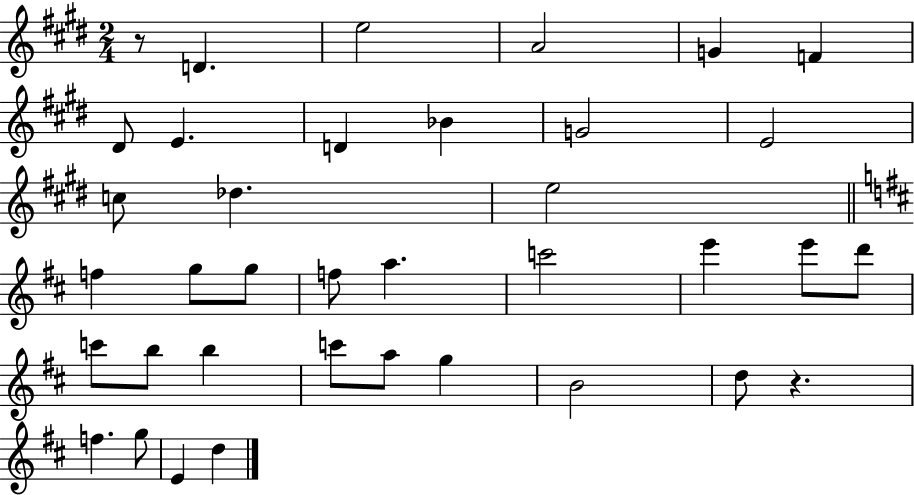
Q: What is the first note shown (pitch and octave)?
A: D4